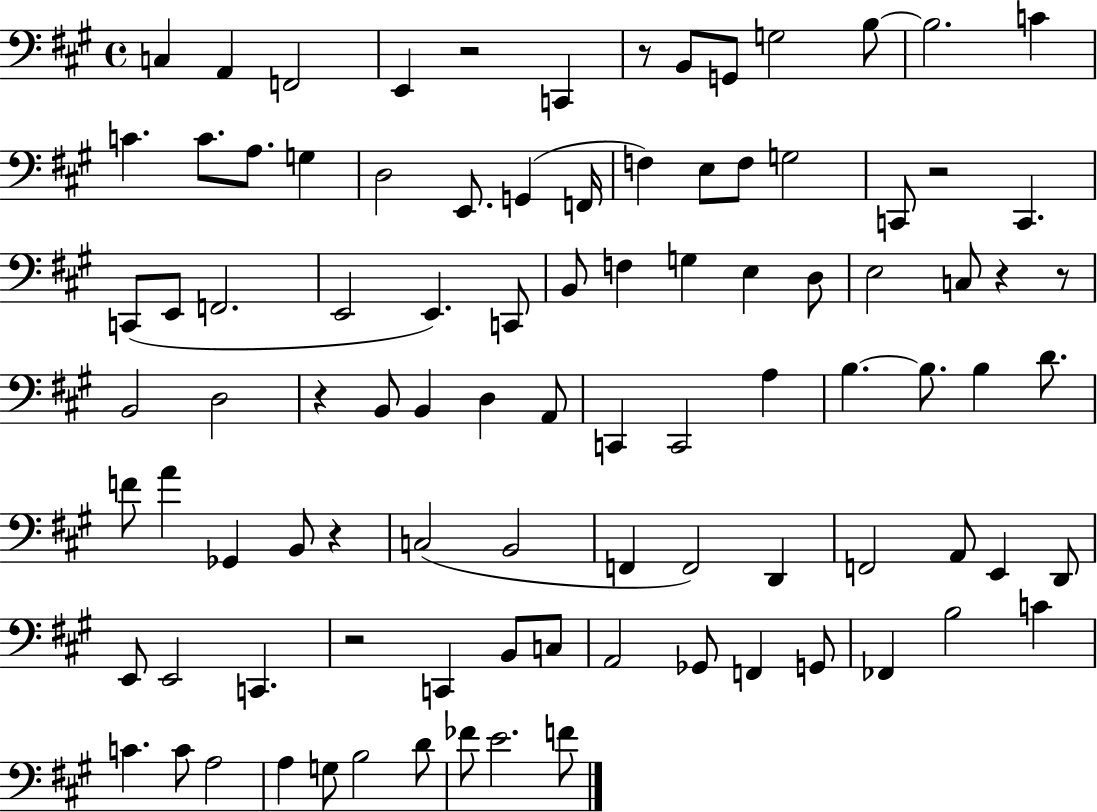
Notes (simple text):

C3/q A2/q F2/h E2/q R/h C2/q R/e B2/e G2/e G3/h B3/e B3/h. C4/q C4/q. C4/e. A3/e. G3/q D3/h E2/e. G2/q F2/s F3/q E3/e F3/e G3/h C2/e R/h C2/q. C2/e E2/e F2/h. E2/h E2/q. C2/e B2/e F3/q G3/q E3/q D3/e E3/h C3/e R/q R/e B2/h D3/h R/q B2/e B2/q D3/q A2/e C2/q C2/h A3/q B3/q. B3/e. B3/q D4/e. F4/e A4/q Gb2/q B2/e R/q C3/h B2/h F2/q F2/h D2/q F2/h A2/e E2/q D2/e E2/e E2/h C2/q. R/h C2/q B2/e C3/e A2/h Gb2/e F2/q G2/e Fb2/q B3/h C4/q C4/q. C4/e A3/h A3/q G3/e B3/h D4/e Fb4/e E4/h. F4/e